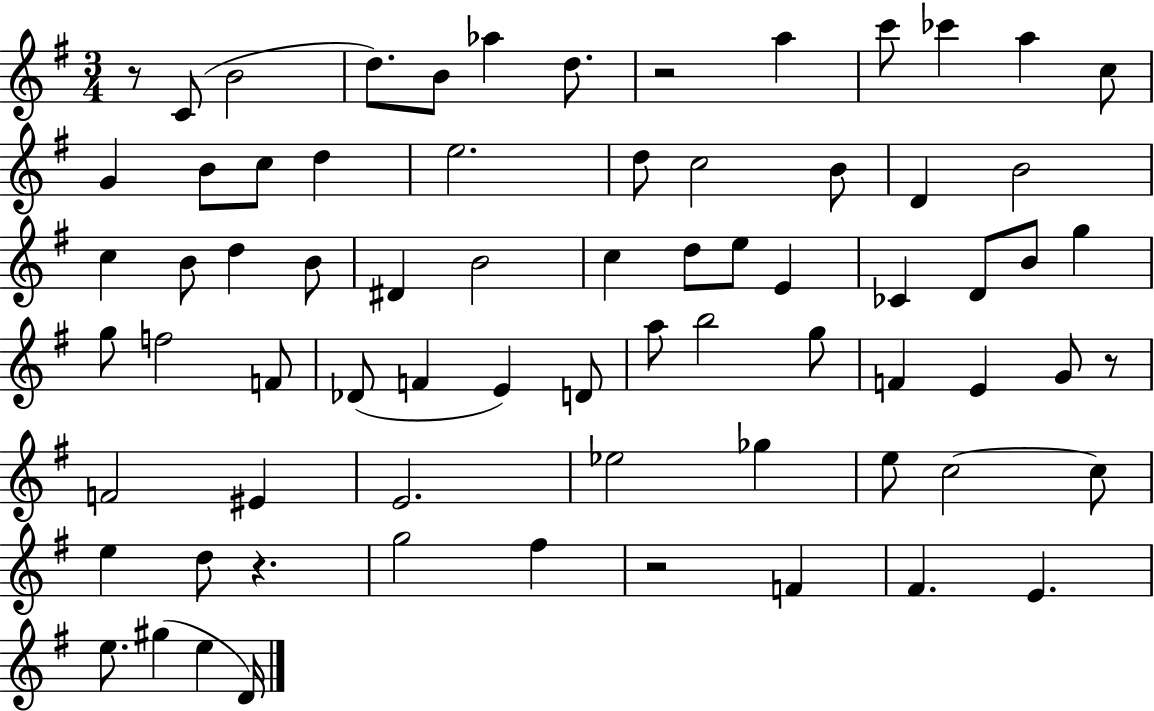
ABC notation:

X:1
T:
M:3/4
L:1/8
K:G
z (C B4 | d3/2) B _a2 d3/2 | z4 a2 | c' _c'2 a2 =c |
G2 B c d2 | e6 | d c4 B | D2 B4 |
c2 B d2 B | ^D2 B4 | c2 d e E2 | _C2 D B g2 |
g =f4 =F | (_D =F2 E2) =D | a b4 g | =F2 E2 G z |
=F4 ^E2 | E6 | _e4 _g2 | e c4- c |
e2 d z3 | g4 f2 | z4 =F2 | F3 E3 |
e3/2 (^g2 e2 D/2) |]